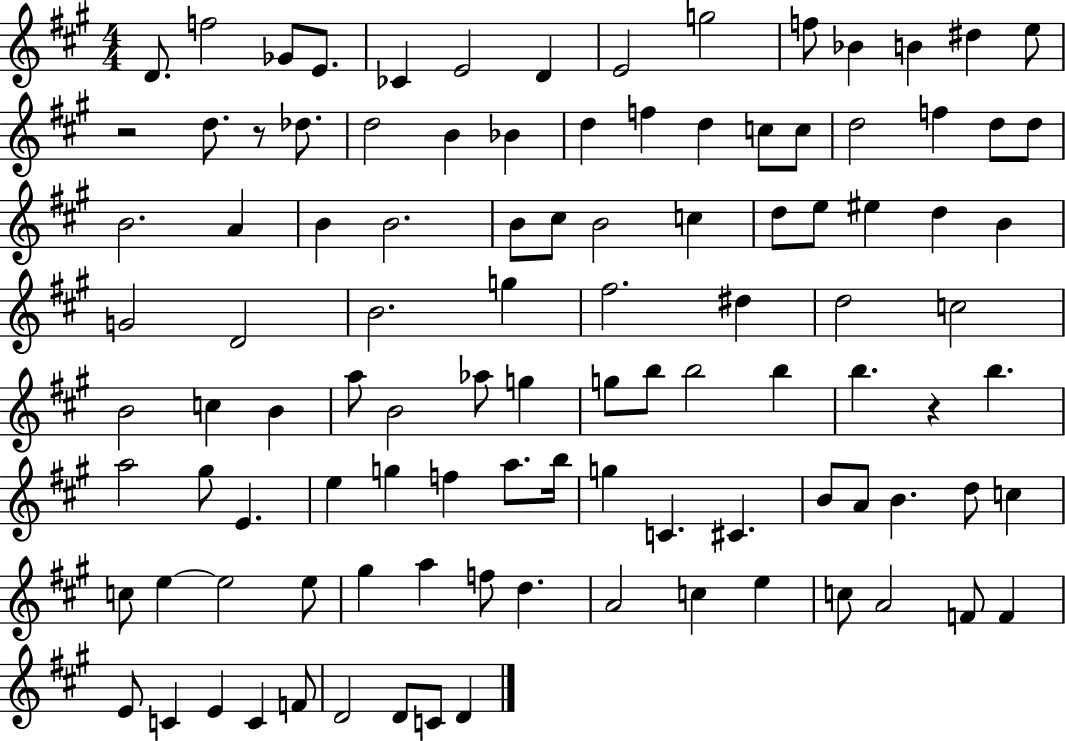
X:1
T:
M:4/4
L:1/8
K:A
D3/2 =f4 _G E3/2 | _C2 E4 D2 | E4 =g4 | =f _B2 =B2 ^d2 e |
z4 d3/2 z _d3/2 | d4 B2 _B2 | d2 =f2 d2 =c =c | d4 =f2 d d |
B6 A2 | B2 B6 | B c B4 =c2 | d e ^e2 d2 B2 |
=G4 D4 | B6 =g2 | f6 ^d2 | d4 =c4 |
B4 =c2 B2 | a B4 _a =g2 | =g b b4 b2 | b3 z2 b3 |
a4 g E3 | e2 =g2 =f2 a3/2 b/2 | =g2 =C3 ^C3 | B A B3 d =c2 |
=c e2- e4 e | g2 a2 =f d3 | A4 =c2 e2 | =c A4 =F =F2 |
E =C2 E2 =C2 =F | D4 D =C D2 |]